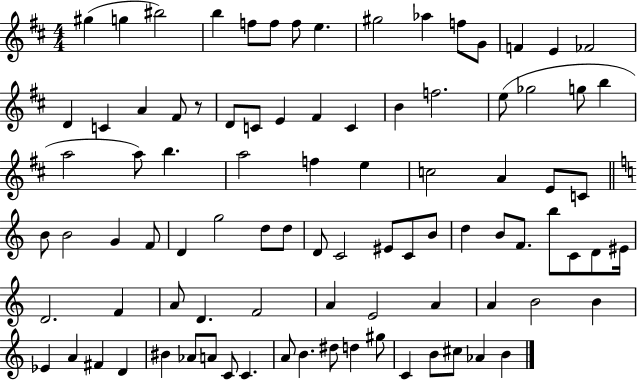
{
  \clef treble
  \numericTimeSignature
  \time 4/4
  \key d \major
  gis''4( g''4 bis''2) | b''4 f''8 f''8 f''8 e''4. | gis''2 aes''4 f''8 g'8 | f'4 e'4 fes'2 | \break d'4 c'4 a'4 fis'8 r8 | d'8 c'8 e'4 fis'4 c'4 | b'4 f''2. | e''8( ges''2 g''8 b''4 | \break a''2 a''8) b''4. | a''2 f''4 e''4 | c''2 a'4 e'8 c'8 | \bar "||" \break \key c \major b'8 b'2 g'4 f'8 | d'4 g''2 d''8 d''8 | d'8 c'2 eis'8 c'8 b'8 | d''4 b'8 f'8. b''8 c'8 d'8 eis'16 | \break d'2. f'4 | a'8 d'4. f'2 | a'4 e'2 a'4 | a'4 b'2 b'4 | \break ees'4 a'4 fis'4 d'4 | bis'4 aes'8 a'8 c'8 c'4. | a'8 b'4. dis''8 d''4 gis''8 | c'4 b'8 cis''8 aes'4 b'4 | \break \bar "|."
}